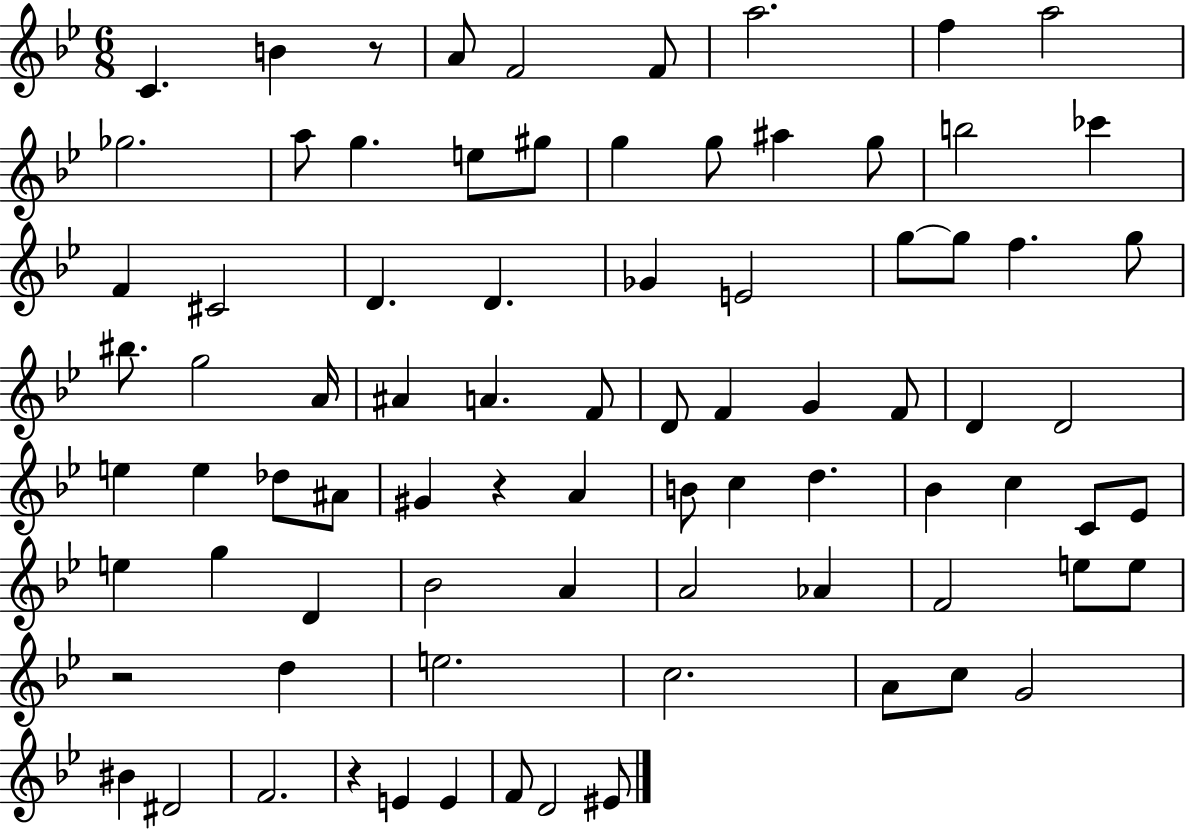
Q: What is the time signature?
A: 6/8